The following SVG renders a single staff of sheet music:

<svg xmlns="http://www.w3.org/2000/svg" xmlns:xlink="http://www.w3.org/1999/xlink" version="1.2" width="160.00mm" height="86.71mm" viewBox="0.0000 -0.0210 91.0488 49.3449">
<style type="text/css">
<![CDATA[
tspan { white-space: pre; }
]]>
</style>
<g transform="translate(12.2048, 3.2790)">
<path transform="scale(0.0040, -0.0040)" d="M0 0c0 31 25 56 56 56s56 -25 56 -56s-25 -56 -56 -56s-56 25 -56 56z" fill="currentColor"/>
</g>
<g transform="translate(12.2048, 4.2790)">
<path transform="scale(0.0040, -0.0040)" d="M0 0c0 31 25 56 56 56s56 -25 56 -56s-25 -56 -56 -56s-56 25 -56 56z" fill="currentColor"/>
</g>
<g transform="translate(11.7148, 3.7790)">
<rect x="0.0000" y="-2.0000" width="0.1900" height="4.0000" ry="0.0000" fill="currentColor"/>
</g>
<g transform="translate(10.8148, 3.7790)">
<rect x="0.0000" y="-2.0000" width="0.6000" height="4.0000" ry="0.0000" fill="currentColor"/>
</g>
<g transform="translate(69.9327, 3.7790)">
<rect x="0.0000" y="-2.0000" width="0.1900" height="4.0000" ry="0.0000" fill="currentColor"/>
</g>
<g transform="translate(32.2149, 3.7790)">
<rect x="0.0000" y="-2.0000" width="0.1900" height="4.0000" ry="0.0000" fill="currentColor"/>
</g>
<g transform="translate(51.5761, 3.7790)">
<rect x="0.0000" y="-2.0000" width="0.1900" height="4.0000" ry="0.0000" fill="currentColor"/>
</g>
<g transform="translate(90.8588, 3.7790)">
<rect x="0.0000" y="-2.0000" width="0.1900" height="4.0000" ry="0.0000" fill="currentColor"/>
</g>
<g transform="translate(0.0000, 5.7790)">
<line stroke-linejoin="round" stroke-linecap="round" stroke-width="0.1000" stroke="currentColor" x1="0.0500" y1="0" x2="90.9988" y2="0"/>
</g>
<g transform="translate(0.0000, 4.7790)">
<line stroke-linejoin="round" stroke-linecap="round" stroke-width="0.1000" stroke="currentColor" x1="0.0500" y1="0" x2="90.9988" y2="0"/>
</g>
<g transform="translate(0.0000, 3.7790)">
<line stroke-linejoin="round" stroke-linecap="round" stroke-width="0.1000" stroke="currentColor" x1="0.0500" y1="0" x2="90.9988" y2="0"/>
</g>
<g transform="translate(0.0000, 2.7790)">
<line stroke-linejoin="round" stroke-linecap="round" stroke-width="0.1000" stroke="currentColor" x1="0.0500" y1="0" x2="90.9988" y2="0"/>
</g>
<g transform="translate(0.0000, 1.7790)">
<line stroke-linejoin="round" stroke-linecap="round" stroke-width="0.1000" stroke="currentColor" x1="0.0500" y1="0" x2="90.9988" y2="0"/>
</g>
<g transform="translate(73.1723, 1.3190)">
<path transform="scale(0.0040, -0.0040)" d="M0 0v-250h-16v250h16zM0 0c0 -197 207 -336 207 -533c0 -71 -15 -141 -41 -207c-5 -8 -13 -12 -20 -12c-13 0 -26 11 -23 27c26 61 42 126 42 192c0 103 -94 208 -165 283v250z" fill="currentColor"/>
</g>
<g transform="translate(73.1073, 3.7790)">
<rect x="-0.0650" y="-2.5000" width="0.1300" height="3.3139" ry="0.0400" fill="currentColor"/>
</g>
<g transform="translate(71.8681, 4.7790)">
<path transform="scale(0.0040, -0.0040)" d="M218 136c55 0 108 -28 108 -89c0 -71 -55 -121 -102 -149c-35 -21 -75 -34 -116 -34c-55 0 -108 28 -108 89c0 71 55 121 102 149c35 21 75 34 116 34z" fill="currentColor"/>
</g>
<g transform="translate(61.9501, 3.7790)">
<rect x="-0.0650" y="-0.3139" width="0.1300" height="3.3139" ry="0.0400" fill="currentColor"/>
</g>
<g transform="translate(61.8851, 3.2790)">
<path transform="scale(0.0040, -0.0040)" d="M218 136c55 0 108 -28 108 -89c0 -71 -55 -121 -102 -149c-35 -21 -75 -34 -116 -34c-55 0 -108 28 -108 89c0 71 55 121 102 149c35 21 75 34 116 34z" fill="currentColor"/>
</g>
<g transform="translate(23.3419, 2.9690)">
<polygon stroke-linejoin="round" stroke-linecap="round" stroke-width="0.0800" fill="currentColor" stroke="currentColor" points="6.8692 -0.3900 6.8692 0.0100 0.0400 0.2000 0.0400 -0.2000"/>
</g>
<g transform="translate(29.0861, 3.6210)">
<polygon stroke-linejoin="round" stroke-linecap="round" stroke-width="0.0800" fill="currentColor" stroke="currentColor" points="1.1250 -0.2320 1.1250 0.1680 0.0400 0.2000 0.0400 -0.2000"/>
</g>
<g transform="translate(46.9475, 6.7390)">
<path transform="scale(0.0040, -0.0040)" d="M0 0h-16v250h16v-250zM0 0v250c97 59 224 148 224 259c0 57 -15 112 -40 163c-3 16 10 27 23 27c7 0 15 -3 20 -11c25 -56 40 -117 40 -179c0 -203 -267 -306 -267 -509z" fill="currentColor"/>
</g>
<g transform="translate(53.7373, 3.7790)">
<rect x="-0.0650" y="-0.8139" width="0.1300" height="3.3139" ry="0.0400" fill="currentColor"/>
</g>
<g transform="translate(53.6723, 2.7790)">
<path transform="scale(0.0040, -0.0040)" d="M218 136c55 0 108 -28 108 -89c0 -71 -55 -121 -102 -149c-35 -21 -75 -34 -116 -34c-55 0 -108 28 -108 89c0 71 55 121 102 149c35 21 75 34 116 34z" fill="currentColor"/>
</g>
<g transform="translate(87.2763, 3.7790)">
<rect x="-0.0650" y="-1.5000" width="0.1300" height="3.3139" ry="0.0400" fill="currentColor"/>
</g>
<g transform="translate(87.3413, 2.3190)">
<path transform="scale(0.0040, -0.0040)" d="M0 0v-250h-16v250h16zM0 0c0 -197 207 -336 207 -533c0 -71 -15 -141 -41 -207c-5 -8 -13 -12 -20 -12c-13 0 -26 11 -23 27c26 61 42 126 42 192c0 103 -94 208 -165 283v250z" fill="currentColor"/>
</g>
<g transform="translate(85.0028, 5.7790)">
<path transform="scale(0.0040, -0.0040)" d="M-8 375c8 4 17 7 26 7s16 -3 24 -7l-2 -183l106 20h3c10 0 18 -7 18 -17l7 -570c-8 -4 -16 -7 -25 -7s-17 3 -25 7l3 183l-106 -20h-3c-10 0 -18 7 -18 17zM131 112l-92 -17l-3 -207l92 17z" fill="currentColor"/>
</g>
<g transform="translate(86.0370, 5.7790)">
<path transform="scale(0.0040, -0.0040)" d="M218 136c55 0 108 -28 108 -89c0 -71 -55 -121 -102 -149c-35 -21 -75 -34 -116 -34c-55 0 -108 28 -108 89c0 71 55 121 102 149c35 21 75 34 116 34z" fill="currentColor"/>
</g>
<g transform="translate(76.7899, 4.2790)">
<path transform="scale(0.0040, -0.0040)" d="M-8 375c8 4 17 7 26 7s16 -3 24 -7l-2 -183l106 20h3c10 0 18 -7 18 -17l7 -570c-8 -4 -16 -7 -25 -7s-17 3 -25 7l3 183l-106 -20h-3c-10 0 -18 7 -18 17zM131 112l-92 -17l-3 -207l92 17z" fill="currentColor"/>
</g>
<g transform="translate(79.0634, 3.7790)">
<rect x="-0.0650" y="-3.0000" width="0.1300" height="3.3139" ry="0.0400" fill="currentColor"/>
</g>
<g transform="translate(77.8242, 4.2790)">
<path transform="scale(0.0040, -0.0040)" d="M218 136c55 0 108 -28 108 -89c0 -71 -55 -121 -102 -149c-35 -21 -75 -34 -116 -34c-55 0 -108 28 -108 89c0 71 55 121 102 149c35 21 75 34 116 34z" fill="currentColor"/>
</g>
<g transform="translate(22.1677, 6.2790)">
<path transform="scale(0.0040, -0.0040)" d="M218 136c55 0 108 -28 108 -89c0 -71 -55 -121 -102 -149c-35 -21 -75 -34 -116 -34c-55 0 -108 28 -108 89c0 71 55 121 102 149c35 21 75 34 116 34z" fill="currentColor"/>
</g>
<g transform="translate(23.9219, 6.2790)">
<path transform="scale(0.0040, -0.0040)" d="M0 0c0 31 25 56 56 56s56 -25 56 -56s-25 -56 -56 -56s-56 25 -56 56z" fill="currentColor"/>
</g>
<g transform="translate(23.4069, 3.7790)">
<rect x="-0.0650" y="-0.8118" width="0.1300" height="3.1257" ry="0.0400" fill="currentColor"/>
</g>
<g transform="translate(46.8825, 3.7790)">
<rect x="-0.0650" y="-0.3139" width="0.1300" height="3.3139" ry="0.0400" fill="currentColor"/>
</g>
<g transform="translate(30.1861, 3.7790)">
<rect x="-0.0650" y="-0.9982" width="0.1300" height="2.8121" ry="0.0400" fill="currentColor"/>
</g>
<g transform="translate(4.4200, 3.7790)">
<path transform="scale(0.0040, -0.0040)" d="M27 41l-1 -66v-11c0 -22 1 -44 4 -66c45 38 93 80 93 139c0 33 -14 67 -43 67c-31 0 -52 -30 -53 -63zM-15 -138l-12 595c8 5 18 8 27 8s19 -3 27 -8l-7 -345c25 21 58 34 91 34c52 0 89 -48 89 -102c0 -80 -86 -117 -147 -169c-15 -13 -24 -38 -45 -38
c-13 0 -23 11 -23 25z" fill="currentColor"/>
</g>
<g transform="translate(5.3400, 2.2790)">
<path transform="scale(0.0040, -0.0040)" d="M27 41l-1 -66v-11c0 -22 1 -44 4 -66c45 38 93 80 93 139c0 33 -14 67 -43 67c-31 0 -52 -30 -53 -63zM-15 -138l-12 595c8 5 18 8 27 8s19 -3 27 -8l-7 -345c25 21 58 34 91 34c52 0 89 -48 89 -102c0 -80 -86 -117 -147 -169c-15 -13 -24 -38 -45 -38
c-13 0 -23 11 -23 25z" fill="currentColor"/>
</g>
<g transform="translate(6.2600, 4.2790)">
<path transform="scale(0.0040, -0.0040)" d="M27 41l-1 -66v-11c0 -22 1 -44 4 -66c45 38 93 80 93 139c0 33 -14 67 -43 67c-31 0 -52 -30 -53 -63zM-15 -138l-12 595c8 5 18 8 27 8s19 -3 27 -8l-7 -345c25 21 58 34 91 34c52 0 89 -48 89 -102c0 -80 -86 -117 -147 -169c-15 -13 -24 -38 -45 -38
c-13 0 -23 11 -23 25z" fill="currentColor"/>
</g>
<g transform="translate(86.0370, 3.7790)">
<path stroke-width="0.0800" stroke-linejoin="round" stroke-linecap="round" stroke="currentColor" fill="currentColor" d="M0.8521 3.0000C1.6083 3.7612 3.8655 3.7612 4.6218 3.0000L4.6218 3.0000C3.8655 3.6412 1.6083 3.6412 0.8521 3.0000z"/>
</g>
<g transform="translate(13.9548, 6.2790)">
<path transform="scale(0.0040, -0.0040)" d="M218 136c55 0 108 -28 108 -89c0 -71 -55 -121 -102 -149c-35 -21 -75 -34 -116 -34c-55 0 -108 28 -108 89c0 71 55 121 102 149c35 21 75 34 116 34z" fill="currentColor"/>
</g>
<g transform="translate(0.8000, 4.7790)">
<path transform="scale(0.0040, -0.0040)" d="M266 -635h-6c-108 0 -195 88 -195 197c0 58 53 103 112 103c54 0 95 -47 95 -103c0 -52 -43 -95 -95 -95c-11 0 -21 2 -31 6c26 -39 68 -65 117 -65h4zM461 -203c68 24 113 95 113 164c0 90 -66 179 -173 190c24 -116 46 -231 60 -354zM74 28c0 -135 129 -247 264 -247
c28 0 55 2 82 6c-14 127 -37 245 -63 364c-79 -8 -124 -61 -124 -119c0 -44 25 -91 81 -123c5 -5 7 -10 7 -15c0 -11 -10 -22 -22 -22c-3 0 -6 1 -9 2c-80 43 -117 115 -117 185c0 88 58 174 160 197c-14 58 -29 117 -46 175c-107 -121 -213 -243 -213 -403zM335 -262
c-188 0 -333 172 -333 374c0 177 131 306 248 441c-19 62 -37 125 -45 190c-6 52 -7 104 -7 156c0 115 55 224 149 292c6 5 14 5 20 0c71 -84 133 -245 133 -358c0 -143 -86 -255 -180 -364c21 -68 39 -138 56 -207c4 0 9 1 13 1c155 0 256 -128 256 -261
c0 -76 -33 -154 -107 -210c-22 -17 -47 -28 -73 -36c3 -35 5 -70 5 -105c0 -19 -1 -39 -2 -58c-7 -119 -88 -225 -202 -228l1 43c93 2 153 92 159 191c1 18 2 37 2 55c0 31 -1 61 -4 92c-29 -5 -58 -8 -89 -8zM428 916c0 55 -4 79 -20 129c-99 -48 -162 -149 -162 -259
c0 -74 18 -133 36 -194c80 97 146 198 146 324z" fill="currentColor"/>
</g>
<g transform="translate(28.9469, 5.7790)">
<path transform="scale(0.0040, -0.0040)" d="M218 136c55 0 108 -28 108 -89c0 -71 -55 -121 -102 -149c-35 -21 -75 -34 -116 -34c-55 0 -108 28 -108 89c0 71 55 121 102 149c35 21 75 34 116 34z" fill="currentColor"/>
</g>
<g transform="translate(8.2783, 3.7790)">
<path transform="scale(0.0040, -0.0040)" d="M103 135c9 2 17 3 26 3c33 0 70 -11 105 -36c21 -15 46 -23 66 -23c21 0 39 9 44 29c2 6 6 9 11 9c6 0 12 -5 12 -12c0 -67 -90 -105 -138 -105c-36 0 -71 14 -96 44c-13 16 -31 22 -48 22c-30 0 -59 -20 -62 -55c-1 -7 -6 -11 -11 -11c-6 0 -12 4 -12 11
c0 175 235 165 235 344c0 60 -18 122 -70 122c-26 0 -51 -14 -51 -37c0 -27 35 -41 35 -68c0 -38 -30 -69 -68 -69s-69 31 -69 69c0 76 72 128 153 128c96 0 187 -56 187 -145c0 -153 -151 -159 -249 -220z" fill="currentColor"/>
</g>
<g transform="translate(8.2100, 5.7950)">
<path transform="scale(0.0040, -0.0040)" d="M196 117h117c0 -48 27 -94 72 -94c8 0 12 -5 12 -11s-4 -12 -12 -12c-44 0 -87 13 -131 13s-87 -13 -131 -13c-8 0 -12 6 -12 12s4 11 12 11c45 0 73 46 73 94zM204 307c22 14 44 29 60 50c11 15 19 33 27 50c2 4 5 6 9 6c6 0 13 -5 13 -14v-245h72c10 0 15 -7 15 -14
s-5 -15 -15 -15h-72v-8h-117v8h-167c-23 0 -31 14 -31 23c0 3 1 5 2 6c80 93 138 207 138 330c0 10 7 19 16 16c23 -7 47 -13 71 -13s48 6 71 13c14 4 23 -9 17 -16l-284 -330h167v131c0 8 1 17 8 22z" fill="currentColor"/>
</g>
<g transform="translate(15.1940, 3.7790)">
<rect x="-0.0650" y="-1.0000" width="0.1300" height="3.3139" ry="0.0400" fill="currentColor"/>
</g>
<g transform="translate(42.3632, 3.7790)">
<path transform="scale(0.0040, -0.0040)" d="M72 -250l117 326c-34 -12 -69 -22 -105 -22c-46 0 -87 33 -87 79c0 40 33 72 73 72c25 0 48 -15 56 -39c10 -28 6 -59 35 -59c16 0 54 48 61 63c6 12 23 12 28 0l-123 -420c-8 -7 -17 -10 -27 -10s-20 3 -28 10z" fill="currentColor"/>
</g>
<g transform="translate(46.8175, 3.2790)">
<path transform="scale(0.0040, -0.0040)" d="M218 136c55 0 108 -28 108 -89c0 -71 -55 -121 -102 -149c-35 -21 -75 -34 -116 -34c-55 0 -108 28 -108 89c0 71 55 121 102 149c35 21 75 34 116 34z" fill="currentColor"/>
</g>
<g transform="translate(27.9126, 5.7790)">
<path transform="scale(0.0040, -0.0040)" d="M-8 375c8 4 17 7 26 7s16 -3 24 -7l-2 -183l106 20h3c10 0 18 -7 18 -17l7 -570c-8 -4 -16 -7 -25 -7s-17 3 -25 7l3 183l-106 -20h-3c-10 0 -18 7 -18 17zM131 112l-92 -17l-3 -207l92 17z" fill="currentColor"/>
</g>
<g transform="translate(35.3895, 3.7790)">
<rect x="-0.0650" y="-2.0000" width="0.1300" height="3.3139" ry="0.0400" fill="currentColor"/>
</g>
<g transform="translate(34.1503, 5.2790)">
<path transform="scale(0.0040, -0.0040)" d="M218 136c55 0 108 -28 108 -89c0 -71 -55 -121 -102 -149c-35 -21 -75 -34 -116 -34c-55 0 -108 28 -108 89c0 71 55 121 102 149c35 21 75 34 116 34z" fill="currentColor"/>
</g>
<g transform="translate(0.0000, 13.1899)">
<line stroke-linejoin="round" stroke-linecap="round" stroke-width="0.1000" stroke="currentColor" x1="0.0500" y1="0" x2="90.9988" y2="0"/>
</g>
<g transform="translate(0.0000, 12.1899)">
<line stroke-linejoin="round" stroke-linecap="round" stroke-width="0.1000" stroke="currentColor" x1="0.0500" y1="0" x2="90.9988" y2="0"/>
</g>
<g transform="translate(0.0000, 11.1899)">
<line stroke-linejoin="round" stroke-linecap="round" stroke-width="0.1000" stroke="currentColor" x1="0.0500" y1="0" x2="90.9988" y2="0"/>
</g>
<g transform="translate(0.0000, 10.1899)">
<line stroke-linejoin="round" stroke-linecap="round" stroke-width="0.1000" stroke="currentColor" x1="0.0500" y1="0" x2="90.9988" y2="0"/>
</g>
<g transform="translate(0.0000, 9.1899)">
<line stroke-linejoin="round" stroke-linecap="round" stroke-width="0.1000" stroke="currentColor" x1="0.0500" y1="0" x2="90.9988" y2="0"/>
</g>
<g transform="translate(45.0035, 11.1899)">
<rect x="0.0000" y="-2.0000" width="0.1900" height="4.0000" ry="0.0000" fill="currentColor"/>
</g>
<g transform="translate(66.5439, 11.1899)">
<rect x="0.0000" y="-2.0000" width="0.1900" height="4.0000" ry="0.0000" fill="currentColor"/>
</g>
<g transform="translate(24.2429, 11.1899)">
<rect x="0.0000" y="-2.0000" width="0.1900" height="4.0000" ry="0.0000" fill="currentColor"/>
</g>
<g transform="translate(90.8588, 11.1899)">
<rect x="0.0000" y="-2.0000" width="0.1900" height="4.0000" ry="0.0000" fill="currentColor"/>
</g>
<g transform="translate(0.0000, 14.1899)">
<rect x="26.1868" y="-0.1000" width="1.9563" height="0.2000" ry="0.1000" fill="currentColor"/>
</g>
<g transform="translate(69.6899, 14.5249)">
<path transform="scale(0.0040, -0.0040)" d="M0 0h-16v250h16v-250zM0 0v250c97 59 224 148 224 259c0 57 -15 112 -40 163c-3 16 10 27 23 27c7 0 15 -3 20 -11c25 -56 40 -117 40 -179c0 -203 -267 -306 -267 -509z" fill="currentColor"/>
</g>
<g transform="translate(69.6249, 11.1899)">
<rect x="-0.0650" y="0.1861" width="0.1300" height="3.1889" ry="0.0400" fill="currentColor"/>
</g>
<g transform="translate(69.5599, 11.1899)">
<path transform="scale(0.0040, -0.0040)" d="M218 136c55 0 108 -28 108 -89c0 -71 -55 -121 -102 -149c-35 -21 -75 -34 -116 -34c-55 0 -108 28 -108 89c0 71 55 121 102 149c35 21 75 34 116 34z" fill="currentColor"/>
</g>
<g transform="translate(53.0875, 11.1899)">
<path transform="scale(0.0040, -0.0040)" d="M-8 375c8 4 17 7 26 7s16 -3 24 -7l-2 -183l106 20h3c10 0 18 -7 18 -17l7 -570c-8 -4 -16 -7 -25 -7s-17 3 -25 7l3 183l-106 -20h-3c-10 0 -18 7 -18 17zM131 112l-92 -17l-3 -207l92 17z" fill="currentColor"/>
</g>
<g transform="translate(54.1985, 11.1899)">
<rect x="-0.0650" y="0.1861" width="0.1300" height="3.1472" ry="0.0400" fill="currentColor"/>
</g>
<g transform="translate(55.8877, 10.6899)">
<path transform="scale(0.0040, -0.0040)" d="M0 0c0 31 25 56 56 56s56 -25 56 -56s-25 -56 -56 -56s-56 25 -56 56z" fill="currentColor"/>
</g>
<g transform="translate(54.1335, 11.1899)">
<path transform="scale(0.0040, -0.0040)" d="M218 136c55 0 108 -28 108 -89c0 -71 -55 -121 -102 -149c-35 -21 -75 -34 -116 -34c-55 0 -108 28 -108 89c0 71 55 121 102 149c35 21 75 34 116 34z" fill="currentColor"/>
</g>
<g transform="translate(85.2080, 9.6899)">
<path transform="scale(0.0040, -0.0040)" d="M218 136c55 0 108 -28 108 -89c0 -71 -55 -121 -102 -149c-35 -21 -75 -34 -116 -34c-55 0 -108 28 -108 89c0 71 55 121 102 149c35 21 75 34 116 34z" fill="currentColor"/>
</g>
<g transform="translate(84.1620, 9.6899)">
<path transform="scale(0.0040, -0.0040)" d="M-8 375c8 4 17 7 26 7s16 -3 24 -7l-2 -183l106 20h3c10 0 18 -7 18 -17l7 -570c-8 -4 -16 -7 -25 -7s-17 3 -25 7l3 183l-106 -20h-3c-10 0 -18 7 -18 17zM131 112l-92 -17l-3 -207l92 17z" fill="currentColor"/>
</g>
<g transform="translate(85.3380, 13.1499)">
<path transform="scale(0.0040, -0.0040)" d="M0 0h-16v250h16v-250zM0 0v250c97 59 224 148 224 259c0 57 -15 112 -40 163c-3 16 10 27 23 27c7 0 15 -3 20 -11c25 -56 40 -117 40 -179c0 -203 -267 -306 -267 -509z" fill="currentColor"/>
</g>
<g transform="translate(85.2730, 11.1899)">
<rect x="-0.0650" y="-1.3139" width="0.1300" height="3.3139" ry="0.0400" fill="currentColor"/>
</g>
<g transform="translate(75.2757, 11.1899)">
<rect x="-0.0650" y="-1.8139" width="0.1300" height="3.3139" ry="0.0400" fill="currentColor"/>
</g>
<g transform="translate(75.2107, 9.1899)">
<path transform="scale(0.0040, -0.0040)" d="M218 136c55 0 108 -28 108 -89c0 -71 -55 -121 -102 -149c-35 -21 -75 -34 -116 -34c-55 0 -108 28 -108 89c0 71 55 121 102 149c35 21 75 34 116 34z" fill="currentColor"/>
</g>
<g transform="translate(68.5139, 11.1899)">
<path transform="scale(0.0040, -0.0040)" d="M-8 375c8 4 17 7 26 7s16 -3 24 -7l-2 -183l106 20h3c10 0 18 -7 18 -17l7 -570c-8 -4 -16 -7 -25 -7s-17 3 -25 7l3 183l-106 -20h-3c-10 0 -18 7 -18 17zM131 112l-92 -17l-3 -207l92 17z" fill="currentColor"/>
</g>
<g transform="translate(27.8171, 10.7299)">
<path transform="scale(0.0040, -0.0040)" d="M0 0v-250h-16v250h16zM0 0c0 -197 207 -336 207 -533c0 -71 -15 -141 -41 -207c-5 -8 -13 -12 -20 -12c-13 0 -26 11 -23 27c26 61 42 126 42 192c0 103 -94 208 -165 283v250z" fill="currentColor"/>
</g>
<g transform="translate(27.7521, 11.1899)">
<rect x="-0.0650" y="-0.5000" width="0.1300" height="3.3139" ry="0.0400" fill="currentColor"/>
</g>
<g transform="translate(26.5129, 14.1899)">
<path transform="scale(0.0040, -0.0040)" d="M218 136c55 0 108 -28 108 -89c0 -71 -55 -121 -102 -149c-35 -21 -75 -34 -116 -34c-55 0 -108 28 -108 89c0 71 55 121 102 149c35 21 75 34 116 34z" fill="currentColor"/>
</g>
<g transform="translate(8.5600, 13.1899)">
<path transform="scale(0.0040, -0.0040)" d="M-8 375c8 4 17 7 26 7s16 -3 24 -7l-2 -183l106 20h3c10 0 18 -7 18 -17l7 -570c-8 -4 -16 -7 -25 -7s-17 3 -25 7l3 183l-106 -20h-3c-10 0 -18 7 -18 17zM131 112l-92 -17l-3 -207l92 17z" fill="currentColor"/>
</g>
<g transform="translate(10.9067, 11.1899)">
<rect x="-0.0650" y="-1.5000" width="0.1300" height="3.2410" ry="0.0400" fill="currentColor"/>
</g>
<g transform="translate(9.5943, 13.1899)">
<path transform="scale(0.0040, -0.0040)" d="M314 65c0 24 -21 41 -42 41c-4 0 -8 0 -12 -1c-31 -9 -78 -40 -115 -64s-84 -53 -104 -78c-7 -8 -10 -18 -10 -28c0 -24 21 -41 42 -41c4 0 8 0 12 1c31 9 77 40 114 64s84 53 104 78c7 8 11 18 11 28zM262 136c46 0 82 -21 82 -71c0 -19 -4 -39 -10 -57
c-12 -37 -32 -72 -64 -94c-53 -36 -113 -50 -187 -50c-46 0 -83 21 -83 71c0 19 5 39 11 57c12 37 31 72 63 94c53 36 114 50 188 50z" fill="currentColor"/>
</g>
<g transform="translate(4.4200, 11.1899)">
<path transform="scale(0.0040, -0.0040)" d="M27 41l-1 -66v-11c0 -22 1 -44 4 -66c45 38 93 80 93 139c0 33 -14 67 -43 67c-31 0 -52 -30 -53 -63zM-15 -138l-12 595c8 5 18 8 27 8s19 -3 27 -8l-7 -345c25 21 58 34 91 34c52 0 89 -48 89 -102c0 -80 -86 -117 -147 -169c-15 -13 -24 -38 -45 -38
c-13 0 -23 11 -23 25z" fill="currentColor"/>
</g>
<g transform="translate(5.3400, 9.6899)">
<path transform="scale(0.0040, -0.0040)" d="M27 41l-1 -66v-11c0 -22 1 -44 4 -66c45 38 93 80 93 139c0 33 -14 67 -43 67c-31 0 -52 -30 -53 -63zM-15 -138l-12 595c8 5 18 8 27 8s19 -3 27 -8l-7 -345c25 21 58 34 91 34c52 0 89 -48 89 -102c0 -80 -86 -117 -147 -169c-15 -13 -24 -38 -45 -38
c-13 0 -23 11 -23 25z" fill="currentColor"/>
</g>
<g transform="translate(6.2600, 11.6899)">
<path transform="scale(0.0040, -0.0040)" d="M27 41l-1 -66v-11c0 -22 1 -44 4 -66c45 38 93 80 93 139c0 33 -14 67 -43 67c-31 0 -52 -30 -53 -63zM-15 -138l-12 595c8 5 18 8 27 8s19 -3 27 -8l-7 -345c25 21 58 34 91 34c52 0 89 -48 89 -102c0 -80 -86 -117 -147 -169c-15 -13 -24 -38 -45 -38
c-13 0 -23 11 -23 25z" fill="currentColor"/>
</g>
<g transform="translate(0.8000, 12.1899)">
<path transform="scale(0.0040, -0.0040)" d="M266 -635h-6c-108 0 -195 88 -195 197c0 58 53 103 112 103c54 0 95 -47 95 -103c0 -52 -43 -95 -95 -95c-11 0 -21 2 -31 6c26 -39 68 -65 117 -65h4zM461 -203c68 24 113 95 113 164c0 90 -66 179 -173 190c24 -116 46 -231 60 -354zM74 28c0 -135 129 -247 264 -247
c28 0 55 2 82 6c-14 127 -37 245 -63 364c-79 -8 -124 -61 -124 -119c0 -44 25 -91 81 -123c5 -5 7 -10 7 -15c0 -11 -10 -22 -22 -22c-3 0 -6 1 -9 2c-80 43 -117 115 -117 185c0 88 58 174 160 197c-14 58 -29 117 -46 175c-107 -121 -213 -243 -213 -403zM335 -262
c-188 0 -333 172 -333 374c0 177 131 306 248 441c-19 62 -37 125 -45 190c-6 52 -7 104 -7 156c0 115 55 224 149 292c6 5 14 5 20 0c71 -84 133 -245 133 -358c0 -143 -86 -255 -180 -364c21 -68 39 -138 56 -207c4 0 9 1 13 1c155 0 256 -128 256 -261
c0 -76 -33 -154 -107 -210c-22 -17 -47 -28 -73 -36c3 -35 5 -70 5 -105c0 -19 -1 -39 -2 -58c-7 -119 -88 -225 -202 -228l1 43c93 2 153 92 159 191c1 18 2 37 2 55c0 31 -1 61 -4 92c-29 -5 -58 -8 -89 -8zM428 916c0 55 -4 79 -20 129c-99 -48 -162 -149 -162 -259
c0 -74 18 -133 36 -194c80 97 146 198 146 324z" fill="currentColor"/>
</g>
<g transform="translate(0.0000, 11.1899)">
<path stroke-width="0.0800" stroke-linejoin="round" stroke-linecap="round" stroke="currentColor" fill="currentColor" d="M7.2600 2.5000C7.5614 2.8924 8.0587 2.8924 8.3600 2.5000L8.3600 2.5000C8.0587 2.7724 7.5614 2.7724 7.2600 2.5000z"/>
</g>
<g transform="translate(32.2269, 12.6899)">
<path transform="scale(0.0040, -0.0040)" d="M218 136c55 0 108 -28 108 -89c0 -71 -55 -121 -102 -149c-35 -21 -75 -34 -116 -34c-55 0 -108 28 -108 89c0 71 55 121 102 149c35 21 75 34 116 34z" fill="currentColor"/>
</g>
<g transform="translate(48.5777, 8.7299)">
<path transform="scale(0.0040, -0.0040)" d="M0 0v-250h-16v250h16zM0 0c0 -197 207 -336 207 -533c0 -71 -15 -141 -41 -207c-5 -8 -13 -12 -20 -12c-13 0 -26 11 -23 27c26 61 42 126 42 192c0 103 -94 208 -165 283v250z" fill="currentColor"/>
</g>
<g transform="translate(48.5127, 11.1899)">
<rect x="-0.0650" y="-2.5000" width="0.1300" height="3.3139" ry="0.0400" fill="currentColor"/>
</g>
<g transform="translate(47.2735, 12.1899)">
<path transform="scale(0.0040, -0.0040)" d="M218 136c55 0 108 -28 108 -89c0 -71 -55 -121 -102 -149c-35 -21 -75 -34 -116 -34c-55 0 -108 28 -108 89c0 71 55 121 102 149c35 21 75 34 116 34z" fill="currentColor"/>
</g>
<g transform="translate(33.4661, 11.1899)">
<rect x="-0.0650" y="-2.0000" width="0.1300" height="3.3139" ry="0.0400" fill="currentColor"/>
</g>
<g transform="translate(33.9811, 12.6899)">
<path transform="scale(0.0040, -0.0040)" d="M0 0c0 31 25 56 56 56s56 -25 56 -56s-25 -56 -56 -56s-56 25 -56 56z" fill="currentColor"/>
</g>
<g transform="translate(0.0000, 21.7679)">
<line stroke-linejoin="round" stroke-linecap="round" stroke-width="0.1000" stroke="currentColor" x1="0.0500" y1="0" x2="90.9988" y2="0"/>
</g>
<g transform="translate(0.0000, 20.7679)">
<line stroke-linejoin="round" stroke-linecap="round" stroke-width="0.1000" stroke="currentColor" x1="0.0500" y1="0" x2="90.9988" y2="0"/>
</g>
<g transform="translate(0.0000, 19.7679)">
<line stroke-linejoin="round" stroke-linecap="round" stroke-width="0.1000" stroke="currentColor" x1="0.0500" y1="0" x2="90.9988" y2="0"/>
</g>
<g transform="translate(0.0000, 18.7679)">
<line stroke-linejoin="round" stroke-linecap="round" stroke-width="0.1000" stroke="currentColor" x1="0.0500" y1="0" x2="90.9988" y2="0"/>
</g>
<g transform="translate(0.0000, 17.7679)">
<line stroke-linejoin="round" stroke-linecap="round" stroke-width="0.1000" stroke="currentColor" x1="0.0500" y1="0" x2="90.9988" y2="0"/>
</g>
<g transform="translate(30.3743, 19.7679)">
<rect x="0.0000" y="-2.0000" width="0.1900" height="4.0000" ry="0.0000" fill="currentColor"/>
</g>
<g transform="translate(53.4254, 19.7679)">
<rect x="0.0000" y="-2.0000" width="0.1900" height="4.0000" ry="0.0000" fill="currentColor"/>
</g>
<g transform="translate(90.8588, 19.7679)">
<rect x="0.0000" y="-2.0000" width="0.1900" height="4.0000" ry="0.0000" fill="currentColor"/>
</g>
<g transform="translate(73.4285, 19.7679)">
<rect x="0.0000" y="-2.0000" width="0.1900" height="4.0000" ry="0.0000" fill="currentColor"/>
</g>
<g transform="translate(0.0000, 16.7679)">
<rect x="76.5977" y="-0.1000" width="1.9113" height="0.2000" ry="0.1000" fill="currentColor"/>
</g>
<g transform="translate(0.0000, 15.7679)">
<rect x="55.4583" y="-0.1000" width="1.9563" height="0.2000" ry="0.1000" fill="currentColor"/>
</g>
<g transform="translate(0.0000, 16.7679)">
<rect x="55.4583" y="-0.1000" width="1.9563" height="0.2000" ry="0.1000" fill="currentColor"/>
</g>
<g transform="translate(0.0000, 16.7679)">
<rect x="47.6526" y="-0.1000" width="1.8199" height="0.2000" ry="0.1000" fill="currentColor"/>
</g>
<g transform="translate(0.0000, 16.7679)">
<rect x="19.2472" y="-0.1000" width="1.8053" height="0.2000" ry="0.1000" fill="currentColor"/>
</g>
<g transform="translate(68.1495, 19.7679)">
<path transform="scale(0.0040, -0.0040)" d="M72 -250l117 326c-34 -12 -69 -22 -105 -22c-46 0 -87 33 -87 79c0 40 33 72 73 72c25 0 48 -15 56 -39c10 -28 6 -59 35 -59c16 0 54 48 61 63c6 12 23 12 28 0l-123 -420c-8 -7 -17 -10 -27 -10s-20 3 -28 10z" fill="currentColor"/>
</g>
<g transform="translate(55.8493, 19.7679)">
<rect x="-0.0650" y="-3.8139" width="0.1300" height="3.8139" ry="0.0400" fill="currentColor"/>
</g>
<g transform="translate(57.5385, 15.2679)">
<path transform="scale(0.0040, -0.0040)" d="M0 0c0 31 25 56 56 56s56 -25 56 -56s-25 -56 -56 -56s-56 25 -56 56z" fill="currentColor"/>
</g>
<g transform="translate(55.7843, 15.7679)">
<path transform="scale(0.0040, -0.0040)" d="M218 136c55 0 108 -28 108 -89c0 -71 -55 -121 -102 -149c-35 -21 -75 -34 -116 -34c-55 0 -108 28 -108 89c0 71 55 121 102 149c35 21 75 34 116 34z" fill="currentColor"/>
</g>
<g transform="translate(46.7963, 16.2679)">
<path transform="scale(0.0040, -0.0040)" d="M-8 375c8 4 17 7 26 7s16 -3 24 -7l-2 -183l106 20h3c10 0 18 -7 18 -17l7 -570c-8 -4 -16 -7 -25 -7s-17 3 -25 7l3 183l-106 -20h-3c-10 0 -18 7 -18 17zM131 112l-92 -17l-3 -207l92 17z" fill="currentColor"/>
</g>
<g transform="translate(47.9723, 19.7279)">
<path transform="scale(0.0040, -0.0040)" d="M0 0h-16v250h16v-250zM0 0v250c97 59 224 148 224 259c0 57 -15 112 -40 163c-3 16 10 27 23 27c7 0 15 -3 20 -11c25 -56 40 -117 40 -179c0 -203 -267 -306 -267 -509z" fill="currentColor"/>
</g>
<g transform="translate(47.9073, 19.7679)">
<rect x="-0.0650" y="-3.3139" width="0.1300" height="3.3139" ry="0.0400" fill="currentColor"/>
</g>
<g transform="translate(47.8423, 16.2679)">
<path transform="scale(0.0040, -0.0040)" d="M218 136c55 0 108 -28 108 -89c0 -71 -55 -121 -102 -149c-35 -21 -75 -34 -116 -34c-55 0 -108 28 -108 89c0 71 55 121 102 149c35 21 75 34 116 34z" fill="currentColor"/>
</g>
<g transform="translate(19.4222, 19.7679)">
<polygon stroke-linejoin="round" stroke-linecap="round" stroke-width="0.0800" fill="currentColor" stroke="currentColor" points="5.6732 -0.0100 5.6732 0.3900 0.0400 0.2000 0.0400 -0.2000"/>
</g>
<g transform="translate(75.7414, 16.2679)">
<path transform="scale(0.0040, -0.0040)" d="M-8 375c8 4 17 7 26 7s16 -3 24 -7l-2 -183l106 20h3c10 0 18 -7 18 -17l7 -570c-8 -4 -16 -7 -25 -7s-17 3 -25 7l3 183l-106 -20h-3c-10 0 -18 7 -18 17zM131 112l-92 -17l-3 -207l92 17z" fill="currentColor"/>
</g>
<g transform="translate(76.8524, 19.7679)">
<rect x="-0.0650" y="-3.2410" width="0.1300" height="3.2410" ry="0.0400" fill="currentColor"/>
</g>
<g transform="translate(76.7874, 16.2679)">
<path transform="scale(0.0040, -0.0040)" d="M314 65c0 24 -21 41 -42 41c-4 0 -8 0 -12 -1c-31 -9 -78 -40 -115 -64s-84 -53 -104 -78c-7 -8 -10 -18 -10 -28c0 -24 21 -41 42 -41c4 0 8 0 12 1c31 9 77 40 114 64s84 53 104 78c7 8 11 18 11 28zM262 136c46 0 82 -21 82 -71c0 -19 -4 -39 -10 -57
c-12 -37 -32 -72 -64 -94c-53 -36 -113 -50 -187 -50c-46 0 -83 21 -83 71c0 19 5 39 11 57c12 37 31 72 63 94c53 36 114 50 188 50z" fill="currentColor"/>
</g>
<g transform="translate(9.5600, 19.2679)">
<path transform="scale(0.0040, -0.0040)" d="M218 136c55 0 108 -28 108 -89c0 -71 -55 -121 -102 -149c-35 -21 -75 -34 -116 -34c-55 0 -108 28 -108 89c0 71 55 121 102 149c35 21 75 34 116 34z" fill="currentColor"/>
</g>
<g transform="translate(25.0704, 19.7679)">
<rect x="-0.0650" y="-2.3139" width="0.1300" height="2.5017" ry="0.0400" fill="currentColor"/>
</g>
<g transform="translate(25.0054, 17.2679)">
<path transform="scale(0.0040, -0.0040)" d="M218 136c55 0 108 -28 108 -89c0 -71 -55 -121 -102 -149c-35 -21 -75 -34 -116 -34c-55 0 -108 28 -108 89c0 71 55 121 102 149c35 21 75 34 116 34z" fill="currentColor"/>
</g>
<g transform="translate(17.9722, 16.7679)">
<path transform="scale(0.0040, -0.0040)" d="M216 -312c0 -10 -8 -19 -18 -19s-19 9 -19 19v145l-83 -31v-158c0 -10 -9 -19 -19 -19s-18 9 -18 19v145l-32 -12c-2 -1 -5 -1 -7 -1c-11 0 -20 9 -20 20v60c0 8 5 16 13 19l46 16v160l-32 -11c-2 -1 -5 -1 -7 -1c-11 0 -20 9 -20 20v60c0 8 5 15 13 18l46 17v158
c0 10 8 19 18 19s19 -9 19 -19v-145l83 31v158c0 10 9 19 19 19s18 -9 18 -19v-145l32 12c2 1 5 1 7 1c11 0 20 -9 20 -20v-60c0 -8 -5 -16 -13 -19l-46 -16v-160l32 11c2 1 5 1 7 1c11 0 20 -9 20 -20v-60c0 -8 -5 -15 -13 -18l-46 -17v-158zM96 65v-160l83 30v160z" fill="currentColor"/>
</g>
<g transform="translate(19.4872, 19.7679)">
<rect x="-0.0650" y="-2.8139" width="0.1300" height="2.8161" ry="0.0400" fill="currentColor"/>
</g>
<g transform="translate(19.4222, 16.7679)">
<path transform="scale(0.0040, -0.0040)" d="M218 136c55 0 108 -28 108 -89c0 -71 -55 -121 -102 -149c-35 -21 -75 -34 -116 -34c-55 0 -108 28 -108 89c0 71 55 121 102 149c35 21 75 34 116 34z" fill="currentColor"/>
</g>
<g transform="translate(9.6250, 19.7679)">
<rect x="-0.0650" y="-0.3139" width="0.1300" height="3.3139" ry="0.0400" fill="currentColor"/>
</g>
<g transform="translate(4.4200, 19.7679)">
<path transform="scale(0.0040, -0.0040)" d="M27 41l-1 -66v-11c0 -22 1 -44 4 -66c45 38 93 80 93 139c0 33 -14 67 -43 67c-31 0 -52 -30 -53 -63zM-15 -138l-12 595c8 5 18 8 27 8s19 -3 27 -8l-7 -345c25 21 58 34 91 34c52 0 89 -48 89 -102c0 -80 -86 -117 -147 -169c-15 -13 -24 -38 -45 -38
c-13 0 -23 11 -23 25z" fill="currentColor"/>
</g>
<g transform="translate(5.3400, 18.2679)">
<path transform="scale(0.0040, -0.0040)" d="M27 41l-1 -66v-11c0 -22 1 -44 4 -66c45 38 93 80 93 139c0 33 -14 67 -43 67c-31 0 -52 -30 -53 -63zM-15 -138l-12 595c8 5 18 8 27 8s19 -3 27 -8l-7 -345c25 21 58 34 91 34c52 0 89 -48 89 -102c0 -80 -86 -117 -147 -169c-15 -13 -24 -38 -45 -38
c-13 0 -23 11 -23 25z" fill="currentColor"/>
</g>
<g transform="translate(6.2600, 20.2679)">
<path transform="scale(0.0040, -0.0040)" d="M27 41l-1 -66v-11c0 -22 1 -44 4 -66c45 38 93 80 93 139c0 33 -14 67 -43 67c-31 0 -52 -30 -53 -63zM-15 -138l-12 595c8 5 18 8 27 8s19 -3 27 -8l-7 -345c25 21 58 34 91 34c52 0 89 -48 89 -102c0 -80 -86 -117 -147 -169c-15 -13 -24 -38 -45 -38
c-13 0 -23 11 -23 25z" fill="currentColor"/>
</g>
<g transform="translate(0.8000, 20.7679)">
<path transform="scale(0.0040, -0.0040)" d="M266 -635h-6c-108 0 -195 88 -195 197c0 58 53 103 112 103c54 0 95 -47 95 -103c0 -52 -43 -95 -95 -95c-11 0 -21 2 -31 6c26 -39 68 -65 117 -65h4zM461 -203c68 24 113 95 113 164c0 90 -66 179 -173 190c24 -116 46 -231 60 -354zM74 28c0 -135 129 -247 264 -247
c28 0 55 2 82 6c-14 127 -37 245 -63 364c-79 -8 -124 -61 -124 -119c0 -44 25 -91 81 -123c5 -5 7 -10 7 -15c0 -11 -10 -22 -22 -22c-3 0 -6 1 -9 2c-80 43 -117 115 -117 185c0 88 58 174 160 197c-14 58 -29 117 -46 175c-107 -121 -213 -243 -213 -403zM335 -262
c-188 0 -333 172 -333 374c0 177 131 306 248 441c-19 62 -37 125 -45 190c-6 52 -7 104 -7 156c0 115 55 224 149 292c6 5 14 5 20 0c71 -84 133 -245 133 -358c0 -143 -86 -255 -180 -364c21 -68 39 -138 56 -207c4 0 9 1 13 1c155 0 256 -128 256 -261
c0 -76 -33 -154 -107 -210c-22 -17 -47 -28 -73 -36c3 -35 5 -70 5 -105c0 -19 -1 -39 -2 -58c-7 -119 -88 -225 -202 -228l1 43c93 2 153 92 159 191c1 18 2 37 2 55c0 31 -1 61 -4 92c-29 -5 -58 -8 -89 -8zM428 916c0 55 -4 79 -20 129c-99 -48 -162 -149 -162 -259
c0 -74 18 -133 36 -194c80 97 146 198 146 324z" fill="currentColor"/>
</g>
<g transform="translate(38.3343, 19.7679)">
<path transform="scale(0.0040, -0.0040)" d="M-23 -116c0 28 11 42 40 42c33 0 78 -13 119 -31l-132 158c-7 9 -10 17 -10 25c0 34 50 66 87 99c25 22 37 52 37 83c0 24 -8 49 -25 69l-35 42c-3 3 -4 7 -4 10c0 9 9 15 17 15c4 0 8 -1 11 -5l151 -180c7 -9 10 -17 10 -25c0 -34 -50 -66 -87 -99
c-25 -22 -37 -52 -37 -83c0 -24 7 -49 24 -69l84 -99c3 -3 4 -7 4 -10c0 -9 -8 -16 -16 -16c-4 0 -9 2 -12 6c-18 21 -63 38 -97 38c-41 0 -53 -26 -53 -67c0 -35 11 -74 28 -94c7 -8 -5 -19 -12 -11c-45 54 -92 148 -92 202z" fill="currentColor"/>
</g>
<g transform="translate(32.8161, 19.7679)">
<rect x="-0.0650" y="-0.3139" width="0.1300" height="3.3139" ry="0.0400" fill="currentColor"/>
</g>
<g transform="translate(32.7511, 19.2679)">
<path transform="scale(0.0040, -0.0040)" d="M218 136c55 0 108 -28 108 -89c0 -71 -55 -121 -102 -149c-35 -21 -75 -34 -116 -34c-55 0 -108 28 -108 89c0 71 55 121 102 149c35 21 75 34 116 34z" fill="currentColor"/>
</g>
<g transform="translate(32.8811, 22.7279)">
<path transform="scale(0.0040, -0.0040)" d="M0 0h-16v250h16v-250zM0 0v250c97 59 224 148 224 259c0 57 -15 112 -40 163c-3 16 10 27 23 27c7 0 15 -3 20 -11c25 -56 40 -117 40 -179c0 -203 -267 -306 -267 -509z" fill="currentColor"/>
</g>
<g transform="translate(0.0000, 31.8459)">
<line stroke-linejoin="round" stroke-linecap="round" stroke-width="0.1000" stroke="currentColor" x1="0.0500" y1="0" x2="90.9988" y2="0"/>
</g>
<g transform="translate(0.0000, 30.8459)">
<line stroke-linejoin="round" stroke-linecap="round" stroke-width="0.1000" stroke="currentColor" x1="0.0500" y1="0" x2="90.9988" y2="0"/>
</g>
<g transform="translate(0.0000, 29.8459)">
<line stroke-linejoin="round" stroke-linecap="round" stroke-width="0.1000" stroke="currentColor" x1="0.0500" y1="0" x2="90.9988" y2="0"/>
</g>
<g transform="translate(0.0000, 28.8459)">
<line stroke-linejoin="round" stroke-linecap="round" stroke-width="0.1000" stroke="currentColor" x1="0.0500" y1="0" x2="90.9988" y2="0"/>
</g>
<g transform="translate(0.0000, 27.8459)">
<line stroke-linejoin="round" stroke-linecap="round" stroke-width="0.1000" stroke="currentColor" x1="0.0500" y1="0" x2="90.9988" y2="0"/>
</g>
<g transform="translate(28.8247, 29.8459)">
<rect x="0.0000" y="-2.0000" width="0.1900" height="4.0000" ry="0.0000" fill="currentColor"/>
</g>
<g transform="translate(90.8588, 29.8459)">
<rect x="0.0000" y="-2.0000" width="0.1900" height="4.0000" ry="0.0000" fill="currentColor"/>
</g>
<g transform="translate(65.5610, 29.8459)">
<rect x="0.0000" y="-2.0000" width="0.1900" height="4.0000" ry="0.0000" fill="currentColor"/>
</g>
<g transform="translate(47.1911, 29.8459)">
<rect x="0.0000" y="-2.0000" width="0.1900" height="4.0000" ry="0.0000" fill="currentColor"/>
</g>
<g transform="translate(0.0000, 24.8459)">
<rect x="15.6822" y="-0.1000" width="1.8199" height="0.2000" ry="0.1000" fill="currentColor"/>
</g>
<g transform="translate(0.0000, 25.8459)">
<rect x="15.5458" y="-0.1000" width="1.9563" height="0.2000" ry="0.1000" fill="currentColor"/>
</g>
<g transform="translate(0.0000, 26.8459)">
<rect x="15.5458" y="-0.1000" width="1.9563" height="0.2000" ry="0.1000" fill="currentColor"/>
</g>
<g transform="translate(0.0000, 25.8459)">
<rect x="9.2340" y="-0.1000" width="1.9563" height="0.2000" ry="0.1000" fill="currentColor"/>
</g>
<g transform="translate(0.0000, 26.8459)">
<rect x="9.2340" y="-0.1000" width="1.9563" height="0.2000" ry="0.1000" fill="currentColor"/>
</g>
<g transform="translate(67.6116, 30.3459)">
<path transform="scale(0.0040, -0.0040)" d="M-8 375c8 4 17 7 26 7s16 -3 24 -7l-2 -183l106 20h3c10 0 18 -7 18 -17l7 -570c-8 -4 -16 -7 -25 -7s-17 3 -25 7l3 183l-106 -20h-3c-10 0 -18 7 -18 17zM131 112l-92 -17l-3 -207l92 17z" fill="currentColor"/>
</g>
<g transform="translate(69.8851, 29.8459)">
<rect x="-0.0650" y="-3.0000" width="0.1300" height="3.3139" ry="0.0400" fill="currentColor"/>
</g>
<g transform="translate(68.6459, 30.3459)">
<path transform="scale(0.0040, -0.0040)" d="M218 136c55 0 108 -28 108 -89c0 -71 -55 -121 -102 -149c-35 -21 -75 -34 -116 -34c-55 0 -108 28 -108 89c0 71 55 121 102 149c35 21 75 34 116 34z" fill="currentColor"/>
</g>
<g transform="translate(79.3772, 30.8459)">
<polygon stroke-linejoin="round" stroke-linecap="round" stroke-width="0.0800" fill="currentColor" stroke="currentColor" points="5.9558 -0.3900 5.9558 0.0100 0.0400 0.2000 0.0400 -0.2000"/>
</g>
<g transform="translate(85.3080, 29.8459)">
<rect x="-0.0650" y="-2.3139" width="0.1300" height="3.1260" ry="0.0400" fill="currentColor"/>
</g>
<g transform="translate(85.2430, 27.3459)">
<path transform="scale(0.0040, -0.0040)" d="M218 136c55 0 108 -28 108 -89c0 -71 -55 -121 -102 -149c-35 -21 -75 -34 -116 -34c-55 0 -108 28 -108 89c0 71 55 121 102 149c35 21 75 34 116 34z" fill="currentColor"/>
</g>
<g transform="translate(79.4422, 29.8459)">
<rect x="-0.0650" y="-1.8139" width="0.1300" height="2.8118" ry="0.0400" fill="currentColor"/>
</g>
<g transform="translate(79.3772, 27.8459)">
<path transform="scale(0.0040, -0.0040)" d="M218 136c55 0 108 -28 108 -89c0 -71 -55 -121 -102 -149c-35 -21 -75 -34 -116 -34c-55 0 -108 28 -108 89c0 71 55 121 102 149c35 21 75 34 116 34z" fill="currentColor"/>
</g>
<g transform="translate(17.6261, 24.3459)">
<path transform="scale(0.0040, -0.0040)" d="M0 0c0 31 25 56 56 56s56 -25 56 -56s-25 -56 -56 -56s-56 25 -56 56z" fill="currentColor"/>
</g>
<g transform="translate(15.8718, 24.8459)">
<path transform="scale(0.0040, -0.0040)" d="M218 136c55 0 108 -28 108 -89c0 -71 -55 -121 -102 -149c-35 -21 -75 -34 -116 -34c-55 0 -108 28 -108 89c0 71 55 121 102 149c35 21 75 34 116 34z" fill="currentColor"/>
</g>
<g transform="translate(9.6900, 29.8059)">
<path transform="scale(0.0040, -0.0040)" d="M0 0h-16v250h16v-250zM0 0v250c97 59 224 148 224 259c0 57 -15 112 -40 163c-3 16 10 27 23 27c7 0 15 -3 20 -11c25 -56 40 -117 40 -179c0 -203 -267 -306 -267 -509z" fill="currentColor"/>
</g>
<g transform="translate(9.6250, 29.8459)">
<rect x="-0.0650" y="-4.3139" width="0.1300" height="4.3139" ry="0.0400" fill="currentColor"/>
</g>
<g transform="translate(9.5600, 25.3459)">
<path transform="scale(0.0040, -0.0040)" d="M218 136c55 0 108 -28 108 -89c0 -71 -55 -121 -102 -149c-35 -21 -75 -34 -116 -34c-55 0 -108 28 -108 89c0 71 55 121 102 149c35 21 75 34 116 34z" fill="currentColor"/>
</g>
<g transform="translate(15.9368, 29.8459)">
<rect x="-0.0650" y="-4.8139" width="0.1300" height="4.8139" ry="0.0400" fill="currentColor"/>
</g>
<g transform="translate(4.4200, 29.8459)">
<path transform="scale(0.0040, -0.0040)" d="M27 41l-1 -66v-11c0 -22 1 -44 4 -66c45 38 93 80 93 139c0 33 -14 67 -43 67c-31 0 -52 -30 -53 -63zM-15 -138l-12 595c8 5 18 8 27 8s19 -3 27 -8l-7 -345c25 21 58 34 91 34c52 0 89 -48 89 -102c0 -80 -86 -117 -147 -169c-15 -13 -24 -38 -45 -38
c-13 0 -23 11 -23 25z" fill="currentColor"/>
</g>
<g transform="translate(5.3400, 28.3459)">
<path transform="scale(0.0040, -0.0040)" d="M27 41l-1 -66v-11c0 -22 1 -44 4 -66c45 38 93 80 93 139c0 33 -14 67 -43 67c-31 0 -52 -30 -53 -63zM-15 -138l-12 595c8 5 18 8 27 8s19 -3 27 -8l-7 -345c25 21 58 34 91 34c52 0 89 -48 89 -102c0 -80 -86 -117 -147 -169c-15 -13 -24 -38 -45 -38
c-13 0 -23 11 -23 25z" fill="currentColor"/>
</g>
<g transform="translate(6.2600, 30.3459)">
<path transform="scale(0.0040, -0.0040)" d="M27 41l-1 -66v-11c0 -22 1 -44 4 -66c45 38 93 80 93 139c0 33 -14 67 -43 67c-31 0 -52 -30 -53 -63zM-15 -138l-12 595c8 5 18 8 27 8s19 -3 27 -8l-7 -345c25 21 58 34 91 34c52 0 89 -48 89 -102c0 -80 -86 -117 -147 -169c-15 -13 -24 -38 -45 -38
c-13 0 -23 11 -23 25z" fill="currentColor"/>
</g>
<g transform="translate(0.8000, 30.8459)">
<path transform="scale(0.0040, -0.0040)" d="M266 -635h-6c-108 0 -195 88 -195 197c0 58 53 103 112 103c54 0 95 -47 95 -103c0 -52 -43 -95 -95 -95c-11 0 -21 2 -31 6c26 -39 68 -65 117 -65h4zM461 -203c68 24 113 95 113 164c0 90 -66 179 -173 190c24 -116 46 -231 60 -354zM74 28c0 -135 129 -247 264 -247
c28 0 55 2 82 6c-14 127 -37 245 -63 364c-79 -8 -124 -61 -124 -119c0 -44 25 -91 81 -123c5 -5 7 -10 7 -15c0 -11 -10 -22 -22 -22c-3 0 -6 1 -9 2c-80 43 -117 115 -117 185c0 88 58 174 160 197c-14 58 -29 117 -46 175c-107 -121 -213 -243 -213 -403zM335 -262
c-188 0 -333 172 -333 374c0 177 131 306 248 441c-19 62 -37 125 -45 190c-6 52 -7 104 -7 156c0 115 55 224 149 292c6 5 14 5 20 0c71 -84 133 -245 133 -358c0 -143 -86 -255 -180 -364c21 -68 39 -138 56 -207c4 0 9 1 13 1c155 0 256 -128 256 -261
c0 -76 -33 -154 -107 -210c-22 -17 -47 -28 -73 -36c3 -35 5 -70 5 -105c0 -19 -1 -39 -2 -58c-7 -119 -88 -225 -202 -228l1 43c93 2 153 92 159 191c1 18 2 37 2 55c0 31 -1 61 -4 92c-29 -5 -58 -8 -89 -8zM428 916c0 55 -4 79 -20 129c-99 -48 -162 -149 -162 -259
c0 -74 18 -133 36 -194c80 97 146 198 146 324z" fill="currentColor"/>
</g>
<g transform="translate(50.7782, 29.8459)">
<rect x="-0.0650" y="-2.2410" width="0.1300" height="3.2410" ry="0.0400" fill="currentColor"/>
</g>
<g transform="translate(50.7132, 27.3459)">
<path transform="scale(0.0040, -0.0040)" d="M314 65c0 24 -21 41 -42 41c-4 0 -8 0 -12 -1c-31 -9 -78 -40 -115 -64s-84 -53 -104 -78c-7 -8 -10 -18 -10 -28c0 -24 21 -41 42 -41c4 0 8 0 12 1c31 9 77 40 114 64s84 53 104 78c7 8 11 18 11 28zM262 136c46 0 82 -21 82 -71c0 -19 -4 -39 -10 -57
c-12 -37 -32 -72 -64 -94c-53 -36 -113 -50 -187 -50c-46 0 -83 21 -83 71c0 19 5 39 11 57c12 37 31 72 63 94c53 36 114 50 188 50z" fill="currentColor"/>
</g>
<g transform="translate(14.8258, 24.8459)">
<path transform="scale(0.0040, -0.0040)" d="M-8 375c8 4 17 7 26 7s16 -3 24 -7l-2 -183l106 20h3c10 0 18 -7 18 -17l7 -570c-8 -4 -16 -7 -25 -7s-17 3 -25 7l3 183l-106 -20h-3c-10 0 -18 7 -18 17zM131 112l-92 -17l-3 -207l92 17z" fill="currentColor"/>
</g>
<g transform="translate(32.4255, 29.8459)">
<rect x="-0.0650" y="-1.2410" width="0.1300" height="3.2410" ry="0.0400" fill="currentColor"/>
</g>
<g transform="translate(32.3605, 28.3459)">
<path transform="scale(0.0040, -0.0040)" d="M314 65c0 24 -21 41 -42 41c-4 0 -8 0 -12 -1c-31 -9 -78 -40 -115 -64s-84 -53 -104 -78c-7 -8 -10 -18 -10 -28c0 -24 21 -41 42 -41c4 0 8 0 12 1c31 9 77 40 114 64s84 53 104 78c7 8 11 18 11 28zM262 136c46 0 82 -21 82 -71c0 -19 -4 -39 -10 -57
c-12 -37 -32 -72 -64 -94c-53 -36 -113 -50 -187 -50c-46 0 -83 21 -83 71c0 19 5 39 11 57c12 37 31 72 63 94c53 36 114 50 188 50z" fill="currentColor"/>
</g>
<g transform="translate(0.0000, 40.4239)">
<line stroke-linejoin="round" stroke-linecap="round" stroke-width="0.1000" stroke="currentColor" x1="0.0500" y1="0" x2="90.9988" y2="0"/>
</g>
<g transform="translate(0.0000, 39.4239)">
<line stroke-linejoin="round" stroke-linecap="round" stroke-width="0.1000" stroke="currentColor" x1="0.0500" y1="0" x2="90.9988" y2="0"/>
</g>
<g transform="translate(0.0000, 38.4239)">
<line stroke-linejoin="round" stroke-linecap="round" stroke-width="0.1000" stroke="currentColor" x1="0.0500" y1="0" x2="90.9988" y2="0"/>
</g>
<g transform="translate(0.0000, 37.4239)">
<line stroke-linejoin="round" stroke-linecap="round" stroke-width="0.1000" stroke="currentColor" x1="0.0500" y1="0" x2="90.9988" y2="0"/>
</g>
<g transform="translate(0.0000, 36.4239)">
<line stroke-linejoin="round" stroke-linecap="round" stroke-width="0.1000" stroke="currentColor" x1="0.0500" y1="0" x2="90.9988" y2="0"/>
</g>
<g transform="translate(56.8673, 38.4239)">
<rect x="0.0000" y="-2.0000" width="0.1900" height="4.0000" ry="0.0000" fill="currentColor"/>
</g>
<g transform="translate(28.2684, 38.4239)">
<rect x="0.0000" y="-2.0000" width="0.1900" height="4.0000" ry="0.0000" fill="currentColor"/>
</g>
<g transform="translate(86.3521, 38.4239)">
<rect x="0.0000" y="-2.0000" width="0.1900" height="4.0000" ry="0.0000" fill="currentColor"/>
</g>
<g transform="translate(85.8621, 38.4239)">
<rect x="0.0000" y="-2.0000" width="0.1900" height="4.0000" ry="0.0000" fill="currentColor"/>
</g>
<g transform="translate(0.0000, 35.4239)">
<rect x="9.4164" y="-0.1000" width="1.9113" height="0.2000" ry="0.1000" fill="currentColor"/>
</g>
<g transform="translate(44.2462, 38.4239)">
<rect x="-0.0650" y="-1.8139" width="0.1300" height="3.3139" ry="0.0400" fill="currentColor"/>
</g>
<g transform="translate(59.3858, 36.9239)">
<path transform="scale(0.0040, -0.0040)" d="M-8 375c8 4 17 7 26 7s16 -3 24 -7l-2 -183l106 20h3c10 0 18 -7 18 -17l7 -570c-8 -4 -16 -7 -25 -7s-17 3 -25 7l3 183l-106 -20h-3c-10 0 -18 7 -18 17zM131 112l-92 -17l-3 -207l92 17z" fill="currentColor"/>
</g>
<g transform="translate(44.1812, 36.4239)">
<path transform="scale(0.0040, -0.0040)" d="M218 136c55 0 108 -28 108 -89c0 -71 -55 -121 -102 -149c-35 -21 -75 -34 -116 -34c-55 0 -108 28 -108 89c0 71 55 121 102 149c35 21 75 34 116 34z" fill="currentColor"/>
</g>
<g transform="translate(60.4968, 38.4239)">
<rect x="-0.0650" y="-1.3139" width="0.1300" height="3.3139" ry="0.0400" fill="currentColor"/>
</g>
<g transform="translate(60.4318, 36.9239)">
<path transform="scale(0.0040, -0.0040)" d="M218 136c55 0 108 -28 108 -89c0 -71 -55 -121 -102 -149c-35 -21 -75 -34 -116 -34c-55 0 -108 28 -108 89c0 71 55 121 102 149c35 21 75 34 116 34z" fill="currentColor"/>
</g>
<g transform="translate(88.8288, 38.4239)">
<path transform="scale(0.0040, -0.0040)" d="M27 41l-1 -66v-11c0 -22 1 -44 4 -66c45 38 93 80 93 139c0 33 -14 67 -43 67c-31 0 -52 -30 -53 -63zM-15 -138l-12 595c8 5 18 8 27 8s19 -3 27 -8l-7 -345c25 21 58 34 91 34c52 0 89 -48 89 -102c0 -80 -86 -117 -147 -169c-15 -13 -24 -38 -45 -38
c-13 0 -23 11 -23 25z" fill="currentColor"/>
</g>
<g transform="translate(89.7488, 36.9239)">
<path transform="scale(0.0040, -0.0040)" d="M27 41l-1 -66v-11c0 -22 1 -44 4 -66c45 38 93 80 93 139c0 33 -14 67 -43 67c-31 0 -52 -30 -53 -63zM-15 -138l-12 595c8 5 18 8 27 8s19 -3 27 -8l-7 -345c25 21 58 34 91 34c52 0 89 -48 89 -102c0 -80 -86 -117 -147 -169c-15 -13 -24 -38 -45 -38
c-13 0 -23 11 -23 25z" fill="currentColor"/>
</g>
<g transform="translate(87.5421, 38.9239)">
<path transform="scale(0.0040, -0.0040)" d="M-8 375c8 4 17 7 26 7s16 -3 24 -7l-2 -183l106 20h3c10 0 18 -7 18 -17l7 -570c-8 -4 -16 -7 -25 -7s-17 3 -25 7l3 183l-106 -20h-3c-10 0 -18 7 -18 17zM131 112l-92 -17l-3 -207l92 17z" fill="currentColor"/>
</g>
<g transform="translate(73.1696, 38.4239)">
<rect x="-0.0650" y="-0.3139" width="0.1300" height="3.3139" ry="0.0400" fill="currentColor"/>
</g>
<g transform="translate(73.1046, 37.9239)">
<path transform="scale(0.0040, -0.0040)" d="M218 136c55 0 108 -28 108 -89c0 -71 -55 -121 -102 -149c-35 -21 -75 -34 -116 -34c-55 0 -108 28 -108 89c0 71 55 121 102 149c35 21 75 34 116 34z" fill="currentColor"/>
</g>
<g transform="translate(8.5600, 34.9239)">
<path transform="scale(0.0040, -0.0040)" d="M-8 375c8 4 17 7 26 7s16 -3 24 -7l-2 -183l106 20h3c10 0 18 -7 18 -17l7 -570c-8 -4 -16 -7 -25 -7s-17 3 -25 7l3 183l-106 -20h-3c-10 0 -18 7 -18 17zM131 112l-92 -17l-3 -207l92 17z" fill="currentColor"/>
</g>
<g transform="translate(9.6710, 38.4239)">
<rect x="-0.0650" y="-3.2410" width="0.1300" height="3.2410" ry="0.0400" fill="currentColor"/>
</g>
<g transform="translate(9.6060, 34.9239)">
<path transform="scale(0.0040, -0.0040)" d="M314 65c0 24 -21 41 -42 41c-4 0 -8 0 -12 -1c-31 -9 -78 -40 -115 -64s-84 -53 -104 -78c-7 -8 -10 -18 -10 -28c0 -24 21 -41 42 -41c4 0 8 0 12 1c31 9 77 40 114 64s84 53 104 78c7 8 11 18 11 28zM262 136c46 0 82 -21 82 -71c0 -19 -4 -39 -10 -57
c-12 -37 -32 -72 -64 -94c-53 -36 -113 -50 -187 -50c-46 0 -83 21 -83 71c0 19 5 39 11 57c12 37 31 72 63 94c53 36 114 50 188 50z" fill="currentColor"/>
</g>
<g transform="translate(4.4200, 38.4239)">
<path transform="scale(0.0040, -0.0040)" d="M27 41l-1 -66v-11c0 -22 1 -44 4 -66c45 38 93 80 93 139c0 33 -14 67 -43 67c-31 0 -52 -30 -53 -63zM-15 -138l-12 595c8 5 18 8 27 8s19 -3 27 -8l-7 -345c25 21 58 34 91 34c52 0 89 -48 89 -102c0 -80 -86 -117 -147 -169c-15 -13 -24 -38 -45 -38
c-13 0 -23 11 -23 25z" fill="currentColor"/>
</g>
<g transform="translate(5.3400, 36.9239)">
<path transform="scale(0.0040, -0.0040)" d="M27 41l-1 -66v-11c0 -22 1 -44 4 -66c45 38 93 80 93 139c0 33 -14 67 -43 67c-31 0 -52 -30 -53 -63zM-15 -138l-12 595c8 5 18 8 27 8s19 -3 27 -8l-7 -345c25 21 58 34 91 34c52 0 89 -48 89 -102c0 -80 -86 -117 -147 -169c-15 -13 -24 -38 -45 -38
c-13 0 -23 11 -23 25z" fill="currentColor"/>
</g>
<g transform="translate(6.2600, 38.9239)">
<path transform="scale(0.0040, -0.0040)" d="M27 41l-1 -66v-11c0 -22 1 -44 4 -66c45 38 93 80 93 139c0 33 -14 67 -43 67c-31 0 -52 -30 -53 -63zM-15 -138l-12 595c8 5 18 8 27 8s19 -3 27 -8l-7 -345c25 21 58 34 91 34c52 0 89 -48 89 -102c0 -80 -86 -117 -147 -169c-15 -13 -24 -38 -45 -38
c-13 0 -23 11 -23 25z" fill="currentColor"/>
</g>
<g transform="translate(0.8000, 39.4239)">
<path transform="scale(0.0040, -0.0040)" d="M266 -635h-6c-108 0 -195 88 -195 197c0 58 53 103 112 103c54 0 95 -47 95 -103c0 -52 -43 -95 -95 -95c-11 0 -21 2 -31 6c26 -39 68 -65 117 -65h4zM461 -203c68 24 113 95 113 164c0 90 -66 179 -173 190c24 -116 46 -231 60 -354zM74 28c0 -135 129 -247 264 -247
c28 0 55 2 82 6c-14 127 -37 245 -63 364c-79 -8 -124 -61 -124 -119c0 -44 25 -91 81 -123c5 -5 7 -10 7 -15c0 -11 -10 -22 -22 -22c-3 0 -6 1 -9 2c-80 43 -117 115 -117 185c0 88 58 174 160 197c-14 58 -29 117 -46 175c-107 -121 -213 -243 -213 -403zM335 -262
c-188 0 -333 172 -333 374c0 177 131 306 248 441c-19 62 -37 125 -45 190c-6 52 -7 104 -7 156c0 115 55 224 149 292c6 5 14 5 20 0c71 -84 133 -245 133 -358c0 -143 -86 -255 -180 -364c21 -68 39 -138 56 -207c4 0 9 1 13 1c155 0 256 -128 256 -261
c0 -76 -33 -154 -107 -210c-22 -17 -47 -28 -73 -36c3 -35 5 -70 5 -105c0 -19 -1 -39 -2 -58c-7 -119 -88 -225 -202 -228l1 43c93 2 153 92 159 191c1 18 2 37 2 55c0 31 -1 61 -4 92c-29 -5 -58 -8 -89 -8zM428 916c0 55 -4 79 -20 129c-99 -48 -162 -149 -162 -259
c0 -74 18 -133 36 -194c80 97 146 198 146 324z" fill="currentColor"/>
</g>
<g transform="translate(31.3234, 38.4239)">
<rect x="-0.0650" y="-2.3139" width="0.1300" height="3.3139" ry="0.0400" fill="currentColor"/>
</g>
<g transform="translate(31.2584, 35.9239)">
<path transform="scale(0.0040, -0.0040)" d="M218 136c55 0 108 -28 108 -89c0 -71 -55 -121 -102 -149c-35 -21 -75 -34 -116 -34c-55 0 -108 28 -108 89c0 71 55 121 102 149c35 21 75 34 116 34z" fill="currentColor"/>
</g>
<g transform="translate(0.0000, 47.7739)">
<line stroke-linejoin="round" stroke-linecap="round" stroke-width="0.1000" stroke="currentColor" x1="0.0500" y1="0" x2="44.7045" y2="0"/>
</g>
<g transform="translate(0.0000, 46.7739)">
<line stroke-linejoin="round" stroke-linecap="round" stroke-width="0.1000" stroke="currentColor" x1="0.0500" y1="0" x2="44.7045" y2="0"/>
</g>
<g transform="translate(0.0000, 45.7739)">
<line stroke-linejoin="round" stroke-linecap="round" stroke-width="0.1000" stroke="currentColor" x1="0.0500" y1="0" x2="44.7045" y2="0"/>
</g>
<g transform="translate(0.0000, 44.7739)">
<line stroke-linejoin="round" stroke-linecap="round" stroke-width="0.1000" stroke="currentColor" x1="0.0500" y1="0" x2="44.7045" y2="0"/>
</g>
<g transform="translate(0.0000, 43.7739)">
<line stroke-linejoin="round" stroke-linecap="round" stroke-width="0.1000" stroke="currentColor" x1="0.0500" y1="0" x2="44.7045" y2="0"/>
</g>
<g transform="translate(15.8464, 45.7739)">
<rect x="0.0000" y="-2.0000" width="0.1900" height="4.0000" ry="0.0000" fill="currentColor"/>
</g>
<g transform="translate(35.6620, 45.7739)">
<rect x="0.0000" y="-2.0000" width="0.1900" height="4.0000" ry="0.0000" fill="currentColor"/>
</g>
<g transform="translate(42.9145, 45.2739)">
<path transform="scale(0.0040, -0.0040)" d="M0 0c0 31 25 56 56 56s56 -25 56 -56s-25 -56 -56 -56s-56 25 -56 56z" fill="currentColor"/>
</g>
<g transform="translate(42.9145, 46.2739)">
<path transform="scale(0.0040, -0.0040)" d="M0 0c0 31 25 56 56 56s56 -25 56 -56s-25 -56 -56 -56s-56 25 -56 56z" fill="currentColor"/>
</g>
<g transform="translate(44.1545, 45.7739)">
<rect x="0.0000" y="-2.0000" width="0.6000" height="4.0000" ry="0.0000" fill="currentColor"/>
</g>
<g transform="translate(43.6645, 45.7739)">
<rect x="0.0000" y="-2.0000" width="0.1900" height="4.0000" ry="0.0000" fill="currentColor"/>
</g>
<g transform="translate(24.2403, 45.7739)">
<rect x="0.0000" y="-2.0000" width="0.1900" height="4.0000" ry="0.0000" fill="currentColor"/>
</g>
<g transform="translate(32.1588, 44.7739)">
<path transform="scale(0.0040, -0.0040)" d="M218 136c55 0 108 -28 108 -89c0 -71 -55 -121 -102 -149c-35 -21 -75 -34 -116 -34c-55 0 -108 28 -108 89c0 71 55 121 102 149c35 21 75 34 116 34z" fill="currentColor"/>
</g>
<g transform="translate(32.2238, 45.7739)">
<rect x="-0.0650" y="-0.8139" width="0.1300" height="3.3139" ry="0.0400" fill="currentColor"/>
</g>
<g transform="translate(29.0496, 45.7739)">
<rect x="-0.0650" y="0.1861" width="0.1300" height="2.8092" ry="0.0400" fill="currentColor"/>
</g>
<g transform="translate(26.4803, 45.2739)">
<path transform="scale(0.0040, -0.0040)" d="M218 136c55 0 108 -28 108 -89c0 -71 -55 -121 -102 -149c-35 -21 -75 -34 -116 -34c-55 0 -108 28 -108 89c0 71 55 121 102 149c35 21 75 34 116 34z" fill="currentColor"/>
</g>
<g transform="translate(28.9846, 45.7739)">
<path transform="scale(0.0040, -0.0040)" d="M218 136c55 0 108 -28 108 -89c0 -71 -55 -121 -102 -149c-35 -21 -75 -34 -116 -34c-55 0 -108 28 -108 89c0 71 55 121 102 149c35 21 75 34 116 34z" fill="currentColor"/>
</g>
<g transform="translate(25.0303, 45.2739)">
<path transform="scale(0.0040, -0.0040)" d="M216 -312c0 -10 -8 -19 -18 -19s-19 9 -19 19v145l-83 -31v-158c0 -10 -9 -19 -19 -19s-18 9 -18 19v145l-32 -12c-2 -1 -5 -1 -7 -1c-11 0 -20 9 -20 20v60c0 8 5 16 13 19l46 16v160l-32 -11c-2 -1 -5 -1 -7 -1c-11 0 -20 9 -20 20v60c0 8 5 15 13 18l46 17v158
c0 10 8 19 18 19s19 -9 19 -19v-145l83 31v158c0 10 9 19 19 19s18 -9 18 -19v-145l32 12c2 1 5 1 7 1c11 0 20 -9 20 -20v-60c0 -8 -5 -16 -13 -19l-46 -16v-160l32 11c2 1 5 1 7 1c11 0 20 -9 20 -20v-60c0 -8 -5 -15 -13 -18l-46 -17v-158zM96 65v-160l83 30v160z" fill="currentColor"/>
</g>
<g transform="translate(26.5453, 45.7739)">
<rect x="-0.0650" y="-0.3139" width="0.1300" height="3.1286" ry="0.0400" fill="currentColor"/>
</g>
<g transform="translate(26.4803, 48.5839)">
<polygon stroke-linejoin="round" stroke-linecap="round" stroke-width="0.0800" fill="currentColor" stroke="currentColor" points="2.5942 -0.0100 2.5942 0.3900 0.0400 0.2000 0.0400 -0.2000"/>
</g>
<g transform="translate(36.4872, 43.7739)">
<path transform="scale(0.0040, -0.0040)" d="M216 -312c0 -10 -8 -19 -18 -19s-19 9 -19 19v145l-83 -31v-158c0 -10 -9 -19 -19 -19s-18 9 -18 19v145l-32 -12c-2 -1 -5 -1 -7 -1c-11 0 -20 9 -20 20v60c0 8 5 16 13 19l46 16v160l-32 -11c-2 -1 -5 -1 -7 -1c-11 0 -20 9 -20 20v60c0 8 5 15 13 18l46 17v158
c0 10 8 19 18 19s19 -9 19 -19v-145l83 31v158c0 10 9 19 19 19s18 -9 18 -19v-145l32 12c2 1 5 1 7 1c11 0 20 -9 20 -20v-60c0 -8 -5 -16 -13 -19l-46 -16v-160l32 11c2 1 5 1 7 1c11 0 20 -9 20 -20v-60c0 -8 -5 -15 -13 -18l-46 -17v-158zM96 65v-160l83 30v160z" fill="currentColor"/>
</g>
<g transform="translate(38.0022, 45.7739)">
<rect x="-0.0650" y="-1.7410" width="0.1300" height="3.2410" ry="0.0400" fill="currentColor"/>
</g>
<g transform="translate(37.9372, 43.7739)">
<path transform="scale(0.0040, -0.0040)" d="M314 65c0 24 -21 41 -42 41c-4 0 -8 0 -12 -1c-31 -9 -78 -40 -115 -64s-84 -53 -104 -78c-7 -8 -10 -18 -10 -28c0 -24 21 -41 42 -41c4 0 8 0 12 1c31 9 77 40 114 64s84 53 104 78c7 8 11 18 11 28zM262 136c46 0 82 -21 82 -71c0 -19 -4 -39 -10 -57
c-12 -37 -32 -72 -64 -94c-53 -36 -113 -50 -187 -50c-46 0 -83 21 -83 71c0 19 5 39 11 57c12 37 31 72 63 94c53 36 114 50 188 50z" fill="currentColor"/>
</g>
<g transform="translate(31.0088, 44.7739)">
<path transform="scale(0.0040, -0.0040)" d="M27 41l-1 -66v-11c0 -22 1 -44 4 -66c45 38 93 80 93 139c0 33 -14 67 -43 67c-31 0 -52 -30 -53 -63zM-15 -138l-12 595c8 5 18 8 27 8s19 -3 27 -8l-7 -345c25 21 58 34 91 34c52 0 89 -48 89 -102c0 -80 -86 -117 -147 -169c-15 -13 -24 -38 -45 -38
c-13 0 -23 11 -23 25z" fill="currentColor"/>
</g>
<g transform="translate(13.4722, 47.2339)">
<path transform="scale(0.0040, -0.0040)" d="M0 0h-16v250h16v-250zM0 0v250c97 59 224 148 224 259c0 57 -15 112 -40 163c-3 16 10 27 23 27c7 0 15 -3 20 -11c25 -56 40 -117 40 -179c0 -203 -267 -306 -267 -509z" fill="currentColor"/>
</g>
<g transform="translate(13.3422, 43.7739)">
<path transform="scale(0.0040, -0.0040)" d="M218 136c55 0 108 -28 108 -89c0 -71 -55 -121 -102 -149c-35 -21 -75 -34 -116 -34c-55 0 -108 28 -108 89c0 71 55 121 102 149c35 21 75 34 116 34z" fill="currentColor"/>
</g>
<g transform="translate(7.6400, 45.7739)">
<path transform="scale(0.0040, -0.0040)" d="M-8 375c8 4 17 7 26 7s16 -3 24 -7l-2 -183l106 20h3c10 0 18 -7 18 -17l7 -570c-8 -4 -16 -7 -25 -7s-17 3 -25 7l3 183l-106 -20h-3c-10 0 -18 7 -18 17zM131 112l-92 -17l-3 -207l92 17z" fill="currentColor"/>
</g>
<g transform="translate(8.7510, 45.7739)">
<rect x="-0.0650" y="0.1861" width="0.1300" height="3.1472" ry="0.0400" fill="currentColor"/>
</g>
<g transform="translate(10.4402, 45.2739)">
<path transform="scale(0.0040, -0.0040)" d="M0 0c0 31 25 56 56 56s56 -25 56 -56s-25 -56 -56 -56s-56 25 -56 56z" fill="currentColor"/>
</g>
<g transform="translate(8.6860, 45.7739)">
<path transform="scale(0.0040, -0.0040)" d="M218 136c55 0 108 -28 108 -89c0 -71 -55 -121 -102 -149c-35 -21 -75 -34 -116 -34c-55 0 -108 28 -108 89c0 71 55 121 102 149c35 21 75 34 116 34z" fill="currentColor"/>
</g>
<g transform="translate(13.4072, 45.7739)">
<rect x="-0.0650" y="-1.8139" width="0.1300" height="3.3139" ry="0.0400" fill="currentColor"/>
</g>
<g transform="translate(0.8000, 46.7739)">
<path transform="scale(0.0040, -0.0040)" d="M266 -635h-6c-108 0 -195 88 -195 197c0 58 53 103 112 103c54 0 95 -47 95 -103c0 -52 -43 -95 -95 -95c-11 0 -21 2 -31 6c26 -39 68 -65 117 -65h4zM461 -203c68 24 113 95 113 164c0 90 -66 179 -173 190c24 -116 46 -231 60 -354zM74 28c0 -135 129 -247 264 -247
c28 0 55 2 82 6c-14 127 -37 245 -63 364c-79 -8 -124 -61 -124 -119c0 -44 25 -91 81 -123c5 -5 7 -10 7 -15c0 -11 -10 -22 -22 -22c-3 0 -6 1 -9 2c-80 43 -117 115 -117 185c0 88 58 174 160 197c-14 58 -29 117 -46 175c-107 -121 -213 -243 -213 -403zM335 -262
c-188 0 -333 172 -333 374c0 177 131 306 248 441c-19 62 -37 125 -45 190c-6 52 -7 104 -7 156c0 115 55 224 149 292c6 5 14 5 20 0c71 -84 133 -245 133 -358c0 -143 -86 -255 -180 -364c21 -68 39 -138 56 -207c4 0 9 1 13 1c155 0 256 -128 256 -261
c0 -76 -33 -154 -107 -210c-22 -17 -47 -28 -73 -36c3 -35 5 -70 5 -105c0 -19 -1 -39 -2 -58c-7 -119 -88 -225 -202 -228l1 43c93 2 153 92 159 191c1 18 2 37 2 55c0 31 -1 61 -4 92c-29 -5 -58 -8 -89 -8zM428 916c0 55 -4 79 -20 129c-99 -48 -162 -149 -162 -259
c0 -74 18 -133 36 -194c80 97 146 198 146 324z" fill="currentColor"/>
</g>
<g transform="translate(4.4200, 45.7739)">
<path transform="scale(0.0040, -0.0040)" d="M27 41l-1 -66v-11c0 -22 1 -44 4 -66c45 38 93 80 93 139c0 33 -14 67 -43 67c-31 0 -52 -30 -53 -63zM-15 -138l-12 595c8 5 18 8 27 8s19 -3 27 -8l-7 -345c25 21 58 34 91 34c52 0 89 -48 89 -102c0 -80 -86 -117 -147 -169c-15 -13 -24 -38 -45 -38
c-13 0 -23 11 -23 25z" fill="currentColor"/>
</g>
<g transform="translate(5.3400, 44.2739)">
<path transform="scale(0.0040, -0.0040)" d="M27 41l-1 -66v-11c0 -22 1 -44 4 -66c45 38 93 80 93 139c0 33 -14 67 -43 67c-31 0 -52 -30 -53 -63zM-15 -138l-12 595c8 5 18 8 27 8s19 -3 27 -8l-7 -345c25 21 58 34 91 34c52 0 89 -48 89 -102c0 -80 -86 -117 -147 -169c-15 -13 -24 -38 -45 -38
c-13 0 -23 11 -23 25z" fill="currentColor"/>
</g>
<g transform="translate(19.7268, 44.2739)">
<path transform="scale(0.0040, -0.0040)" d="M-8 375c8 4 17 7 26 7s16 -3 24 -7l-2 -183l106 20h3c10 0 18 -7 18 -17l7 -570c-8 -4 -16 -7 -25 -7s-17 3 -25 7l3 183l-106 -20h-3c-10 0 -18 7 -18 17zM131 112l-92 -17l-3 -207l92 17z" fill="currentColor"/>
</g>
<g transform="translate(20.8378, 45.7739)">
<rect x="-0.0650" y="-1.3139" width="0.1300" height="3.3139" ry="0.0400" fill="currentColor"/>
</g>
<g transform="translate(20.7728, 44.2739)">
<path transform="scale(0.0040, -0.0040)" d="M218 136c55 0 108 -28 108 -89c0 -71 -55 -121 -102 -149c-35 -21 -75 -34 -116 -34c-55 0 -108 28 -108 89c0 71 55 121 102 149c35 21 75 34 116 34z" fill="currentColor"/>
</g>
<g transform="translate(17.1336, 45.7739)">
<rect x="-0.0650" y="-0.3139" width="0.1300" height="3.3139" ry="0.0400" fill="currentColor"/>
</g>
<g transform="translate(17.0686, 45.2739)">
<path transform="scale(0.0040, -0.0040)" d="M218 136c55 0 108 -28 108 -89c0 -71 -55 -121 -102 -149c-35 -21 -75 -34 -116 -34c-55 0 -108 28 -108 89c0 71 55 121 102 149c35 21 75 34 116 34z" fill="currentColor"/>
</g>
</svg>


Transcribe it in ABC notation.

X:1
T:
M:2/4
L:1/8
K:Eb
|: D2 D3/2 =E/2 | F2 z c | d2 c2 | G =A2 =E- |
=E4 | C F3 | G =B3 | =B f2 =e |
c2 ^a g | c z2 =b | c'3 z | =b4 |
d' =e'3 | e4 | g4 | =A2 f g |
=b4 | g2 f2 | =e2 c2 ||
K:Bb
=B3 f | c2 =e2 | ^c B _d2 | ^f4 :|